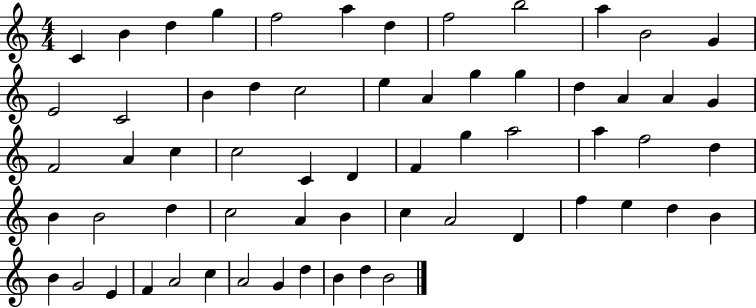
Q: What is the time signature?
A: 4/4